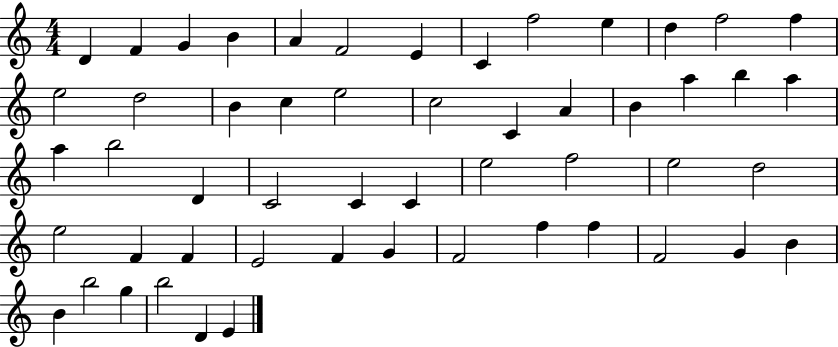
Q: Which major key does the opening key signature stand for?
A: C major